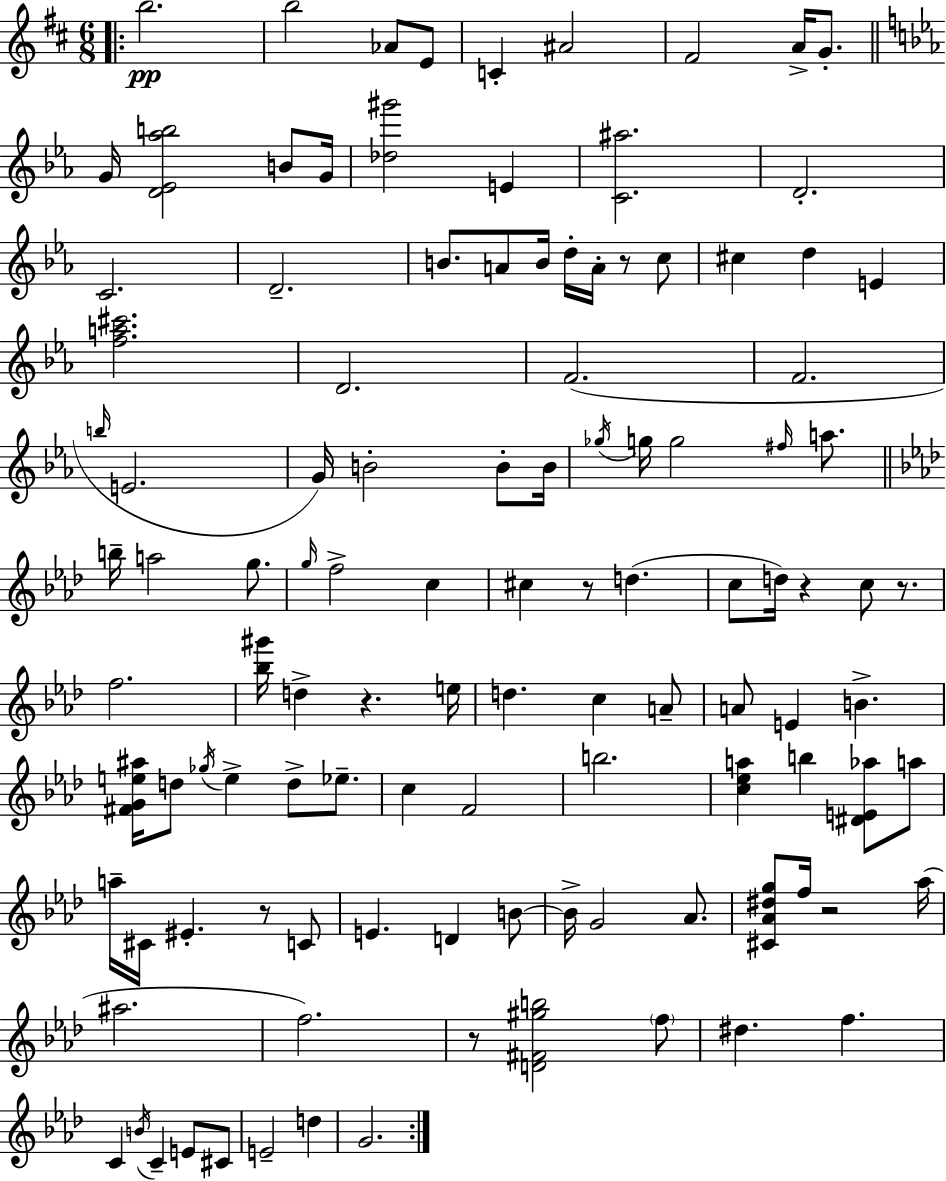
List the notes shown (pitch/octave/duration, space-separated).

B5/h. B5/h Ab4/e E4/e C4/q A#4/h F#4/h A4/s G4/e. G4/s [D4,Eb4,Ab5,B5]/h B4/e G4/s [Db5,G#6]/h E4/q [C4,A#5]/h. D4/h. C4/h. D4/h. B4/e. A4/e B4/s D5/s A4/s R/e C5/e C#5/q D5/q E4/q [F5,A5,C#6]/h. D4/h. F4/h. F4/h. {B5/s} E4/h. G4/s B4/h B4/e B4/s {Gb5/s} G5/s G5/h {F#5/s} A5/e. B5/s A5/h G5/e. {G5/s} F5/h C5/q C#5/q R/e D5/q. C5/e D5/s R/q C5/e R/e. F5/h. [Bb5,G#6]/s D5/q R/q. E5/s D5/q. C5/q A4/e A4/e E4/q B4/q. [F#4,G4,E5,A#5]/s D5/e {Gb5/s} E5/q D5/e Eb5/e. C5/q F4/h B5/h. [C5,Eb5,A5]/q B5/q [D#4,E4,Ab5]/e A5/e A5/s C#4/s E#4/q. R/e C4/e E4/q. D4/q B4/e B4/s G4/h Ab4/e. [C#4,Ab4,D#5,G5]/e F5/s R/h Ab5/s A#5/h. F5/h. R/e [D4,F#4,G#5,B5]/h F5/e D#5/q. F5/q. C4/q {B4/s} C4/q E4/e C#4/e E4/h D5/q G4/h.